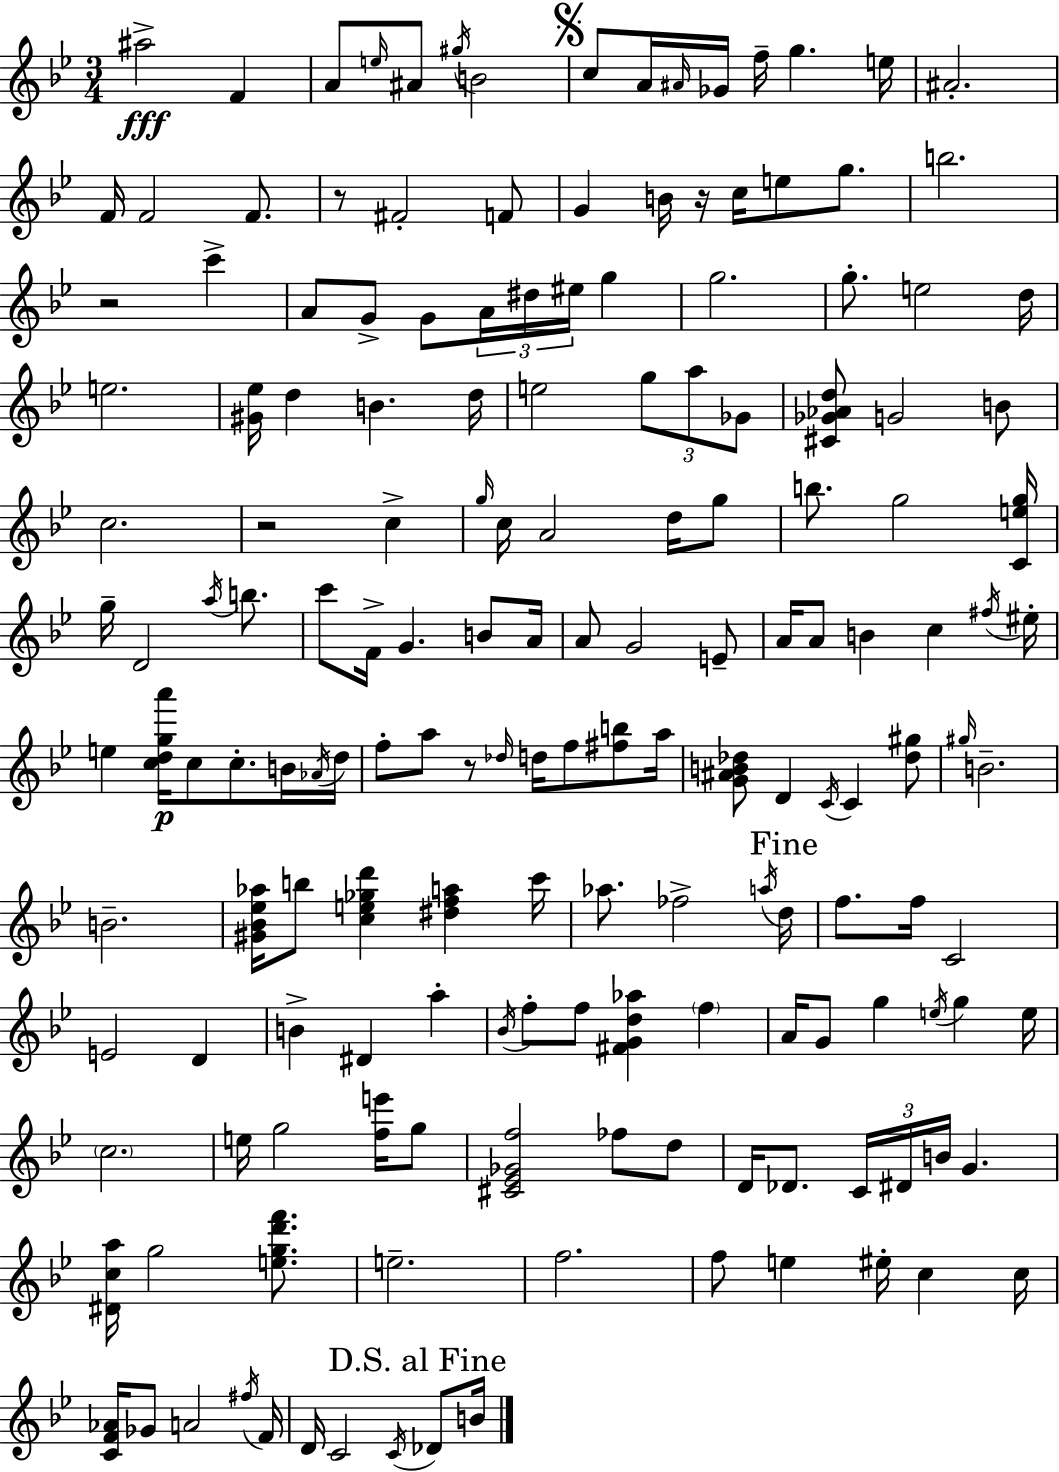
{
  \clef treble
  \numericTimeSignature
  \time 3/4
  \key bes \major
  ais''2->\fff f'4 | a'8 \grace { e''16 } ais'8 \acciaccatura { gis''16 } b'2 | \mark \markup { \musicglyph "scripts.segno" } c''8 a'16 \grace { ais'16 } ges'16 f''16-- g''4. e''16 | ais'2.-. | \break f'16 f'2 f'8. | r8 fis'2-. f'8 | g'4 b'16 r16 c''16 e''8 g''8. | b''2. | \break r2 c'''4-> | a'8 g'8-> g'8 \tuplet 3/2 { a'16 dis''16 eis''16 } g''4 | g''2. | g''8.-. e''2 d''16 | \break e''2. | <gis' ees''>16 d''4 b'4. d''16 | e''2 \tuplet 3/2 { g''8 a''8 ges'8 } | <cis' ges' aes' d''>8 g'2 b'8 | \break c''2. | r2 c''4-> | \grace { g''16 } c''16 a'2 d''16 g''8 | b''8. g''2 <c' e'' g''>16 | \break g''16-- d'2 \acciaccatura { a''16 } b''8. | c'''8 f'16-> g'4. b'8 a'16 | a'8 g'2 e'8-- | a'16 a'8 b'4 c''4 \acciaccatura { fis''16 } eis''16-. | \break e''4 <c'' d'' g'' a'''>16\p c''8 c''8.-. b'16 \acciaccatura { aes'16 } d''16 | f''8-. a''8 r8 \grace { des''16 } d''16 f''8 <fis'' b''>8 a''16 | <g' ais' b' des''>8 d'4 \acciaccatura { c'16 } c'4 <des'' gis''>8 | \grace { gis''16 } b'2.-- | \break b'2.-- | <gis' bes' ees'' aes''>16 b''8 <c'' e'' ges'' d'''>4 <dis'' f'' a''>4 c'''16 | aes''8. fes''2-> \acciaccatura { a''16 } d''16 | \once \override Score.RehearsalMark.break-visibility = #begin-of-line-invisible \once \override Score.RehearsalMark.self-alignment-X = #RIGHT \mark "Fine" f''8. f''16 c'2 | \break e'2 d'4 | b'4-> dis'4 a''4-. | \acciaccatura { bes'16 } f''8-. f''8 <fis' g' d'' aes''>4 \parenthesize f''4 | a'16 g'8 g''4 \acciaccatura { e''16 } g''4 e''16 | \break \parenthesize c''2. | e''16 g''2 <f'' e'''>16 g''8 | <cis' ees' ges' f''>2 fes''8 d''8 | d'16 des'8. \tuplet 3/2 { c'16 dis'16 b'16 } g'4. | \break <dis' c'' a''>16 g''2 <e'' g'' d''' f'''>8. | e''2.-- | f''2. | f''8 e''4 eis''16-. c''4 c''16 | \break <c' f' aes'>16 ges'8 a'2 \acciaccatura { fis''16 } f'16 | d'16 c'2 \acciaccatura { c'16 } des'8 b'16 | \once \override Score.RehearsalMark.break-visibility = #begin-of-line-invisible \once \override Score.RehearsalMark.self-alignment-X = #RIGHT \mark "D.S. al Fine" \bar "|."
}